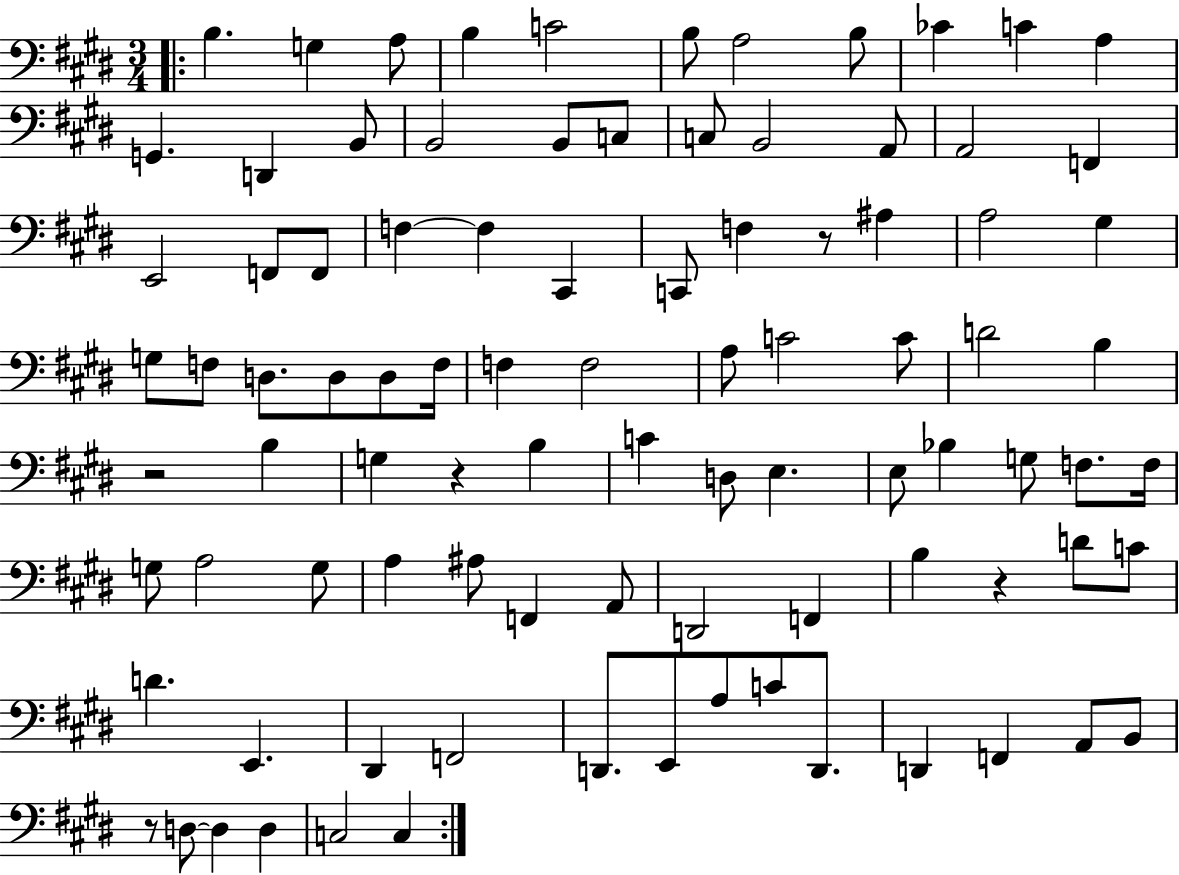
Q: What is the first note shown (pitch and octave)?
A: B3